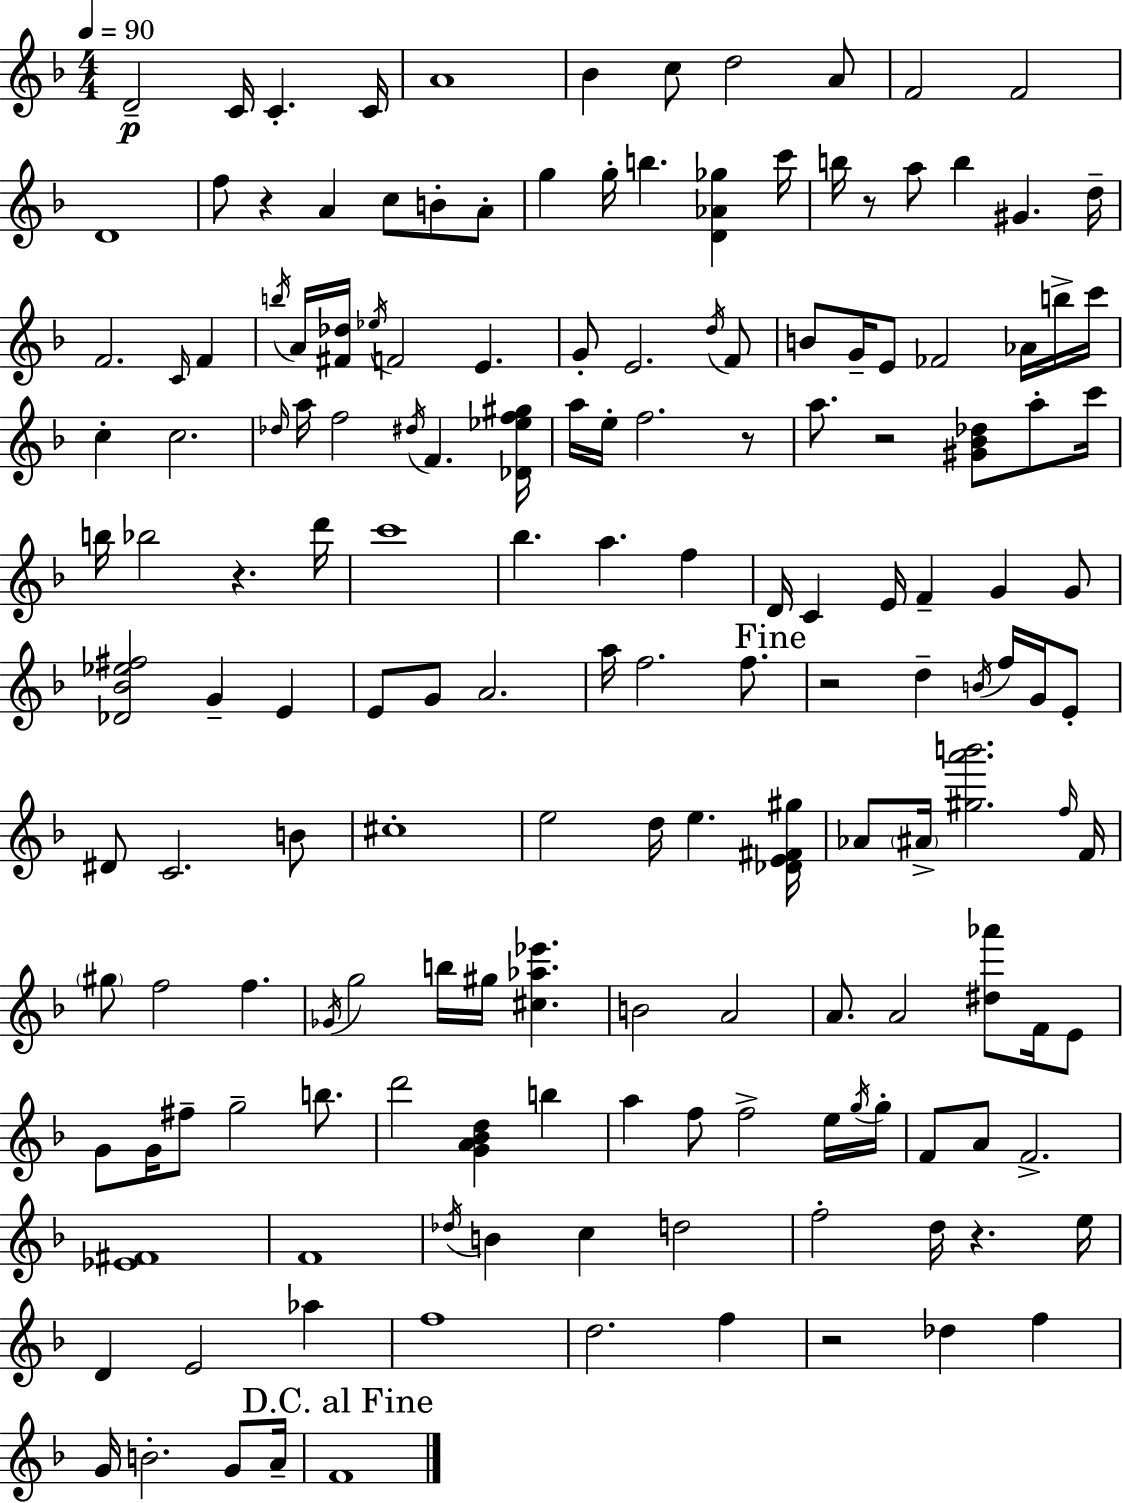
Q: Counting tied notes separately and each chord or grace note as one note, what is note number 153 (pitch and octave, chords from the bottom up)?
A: B4